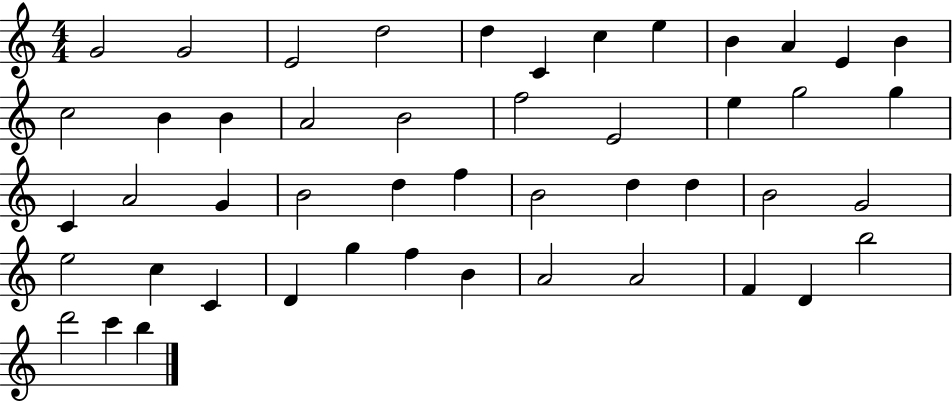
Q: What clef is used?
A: treble